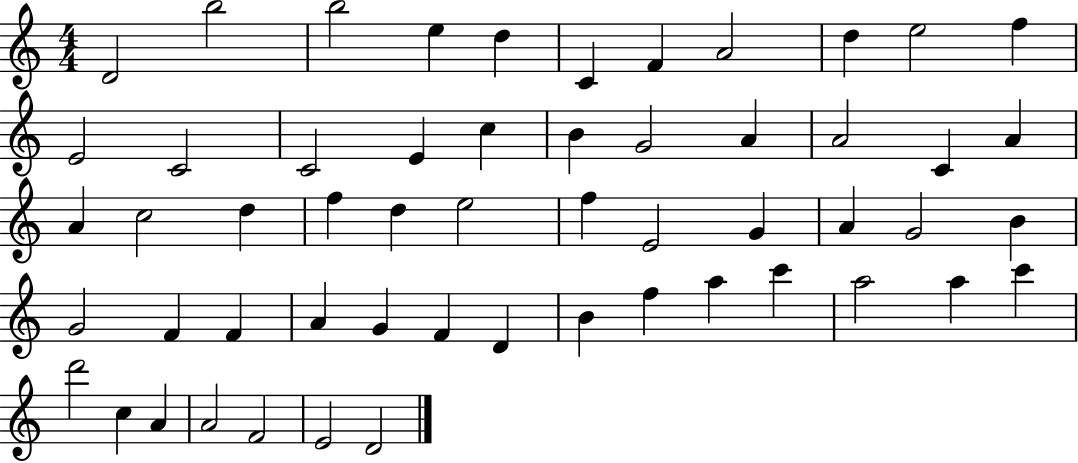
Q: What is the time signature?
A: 4/4